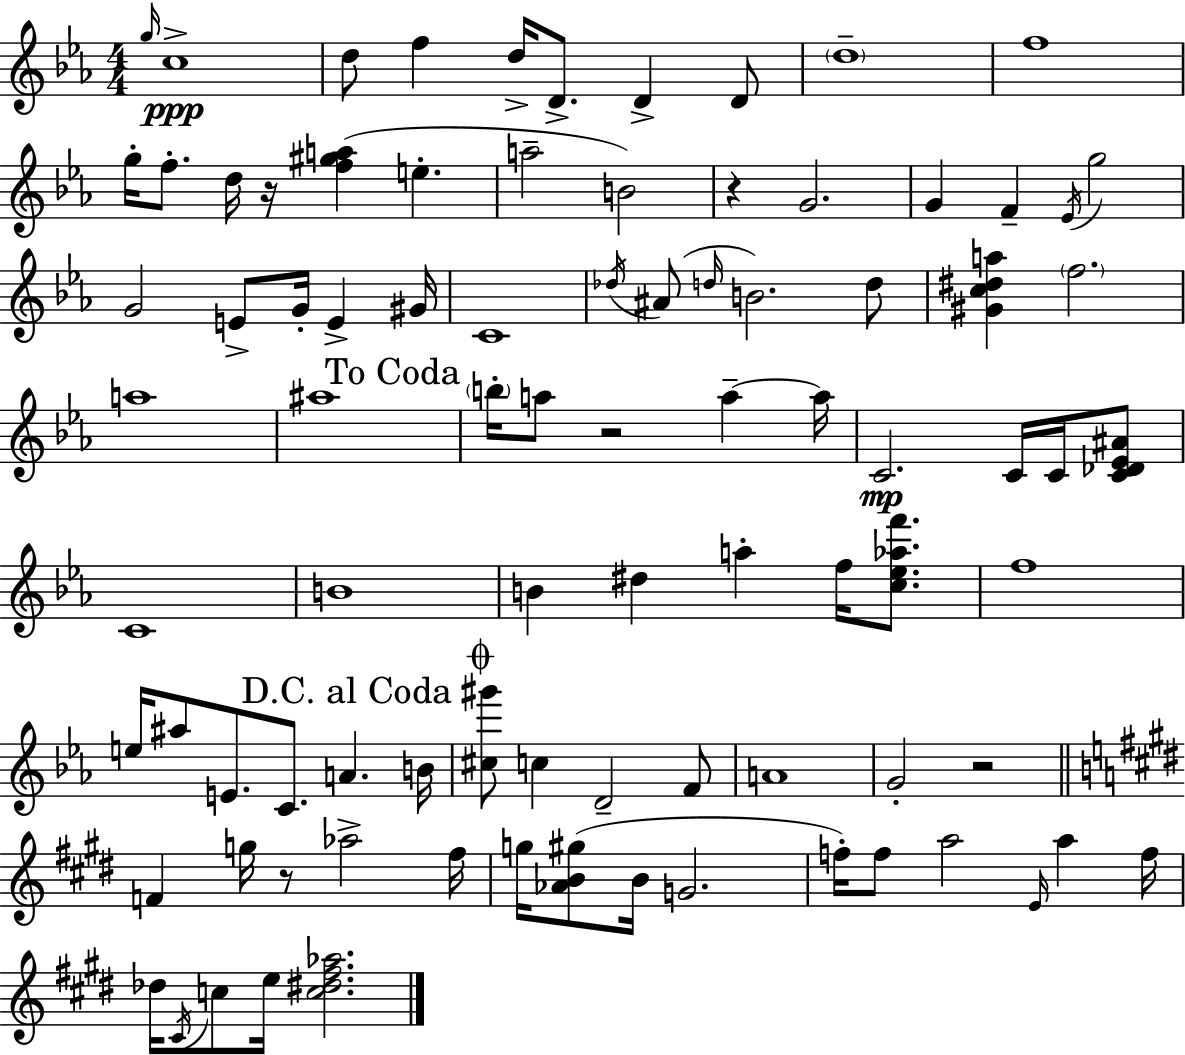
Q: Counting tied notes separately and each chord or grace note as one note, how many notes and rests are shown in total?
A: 89